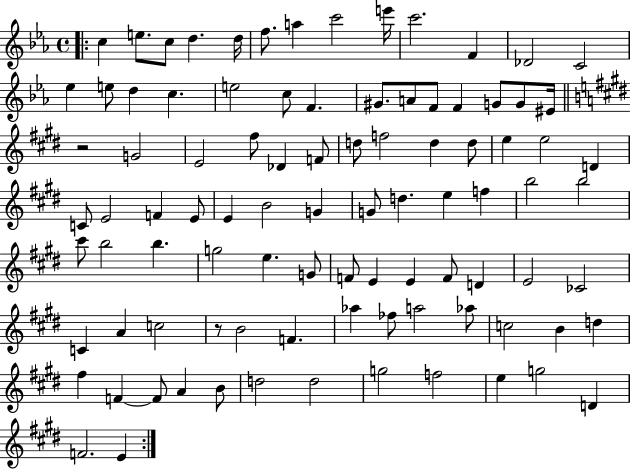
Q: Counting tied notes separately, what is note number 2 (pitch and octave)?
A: E5